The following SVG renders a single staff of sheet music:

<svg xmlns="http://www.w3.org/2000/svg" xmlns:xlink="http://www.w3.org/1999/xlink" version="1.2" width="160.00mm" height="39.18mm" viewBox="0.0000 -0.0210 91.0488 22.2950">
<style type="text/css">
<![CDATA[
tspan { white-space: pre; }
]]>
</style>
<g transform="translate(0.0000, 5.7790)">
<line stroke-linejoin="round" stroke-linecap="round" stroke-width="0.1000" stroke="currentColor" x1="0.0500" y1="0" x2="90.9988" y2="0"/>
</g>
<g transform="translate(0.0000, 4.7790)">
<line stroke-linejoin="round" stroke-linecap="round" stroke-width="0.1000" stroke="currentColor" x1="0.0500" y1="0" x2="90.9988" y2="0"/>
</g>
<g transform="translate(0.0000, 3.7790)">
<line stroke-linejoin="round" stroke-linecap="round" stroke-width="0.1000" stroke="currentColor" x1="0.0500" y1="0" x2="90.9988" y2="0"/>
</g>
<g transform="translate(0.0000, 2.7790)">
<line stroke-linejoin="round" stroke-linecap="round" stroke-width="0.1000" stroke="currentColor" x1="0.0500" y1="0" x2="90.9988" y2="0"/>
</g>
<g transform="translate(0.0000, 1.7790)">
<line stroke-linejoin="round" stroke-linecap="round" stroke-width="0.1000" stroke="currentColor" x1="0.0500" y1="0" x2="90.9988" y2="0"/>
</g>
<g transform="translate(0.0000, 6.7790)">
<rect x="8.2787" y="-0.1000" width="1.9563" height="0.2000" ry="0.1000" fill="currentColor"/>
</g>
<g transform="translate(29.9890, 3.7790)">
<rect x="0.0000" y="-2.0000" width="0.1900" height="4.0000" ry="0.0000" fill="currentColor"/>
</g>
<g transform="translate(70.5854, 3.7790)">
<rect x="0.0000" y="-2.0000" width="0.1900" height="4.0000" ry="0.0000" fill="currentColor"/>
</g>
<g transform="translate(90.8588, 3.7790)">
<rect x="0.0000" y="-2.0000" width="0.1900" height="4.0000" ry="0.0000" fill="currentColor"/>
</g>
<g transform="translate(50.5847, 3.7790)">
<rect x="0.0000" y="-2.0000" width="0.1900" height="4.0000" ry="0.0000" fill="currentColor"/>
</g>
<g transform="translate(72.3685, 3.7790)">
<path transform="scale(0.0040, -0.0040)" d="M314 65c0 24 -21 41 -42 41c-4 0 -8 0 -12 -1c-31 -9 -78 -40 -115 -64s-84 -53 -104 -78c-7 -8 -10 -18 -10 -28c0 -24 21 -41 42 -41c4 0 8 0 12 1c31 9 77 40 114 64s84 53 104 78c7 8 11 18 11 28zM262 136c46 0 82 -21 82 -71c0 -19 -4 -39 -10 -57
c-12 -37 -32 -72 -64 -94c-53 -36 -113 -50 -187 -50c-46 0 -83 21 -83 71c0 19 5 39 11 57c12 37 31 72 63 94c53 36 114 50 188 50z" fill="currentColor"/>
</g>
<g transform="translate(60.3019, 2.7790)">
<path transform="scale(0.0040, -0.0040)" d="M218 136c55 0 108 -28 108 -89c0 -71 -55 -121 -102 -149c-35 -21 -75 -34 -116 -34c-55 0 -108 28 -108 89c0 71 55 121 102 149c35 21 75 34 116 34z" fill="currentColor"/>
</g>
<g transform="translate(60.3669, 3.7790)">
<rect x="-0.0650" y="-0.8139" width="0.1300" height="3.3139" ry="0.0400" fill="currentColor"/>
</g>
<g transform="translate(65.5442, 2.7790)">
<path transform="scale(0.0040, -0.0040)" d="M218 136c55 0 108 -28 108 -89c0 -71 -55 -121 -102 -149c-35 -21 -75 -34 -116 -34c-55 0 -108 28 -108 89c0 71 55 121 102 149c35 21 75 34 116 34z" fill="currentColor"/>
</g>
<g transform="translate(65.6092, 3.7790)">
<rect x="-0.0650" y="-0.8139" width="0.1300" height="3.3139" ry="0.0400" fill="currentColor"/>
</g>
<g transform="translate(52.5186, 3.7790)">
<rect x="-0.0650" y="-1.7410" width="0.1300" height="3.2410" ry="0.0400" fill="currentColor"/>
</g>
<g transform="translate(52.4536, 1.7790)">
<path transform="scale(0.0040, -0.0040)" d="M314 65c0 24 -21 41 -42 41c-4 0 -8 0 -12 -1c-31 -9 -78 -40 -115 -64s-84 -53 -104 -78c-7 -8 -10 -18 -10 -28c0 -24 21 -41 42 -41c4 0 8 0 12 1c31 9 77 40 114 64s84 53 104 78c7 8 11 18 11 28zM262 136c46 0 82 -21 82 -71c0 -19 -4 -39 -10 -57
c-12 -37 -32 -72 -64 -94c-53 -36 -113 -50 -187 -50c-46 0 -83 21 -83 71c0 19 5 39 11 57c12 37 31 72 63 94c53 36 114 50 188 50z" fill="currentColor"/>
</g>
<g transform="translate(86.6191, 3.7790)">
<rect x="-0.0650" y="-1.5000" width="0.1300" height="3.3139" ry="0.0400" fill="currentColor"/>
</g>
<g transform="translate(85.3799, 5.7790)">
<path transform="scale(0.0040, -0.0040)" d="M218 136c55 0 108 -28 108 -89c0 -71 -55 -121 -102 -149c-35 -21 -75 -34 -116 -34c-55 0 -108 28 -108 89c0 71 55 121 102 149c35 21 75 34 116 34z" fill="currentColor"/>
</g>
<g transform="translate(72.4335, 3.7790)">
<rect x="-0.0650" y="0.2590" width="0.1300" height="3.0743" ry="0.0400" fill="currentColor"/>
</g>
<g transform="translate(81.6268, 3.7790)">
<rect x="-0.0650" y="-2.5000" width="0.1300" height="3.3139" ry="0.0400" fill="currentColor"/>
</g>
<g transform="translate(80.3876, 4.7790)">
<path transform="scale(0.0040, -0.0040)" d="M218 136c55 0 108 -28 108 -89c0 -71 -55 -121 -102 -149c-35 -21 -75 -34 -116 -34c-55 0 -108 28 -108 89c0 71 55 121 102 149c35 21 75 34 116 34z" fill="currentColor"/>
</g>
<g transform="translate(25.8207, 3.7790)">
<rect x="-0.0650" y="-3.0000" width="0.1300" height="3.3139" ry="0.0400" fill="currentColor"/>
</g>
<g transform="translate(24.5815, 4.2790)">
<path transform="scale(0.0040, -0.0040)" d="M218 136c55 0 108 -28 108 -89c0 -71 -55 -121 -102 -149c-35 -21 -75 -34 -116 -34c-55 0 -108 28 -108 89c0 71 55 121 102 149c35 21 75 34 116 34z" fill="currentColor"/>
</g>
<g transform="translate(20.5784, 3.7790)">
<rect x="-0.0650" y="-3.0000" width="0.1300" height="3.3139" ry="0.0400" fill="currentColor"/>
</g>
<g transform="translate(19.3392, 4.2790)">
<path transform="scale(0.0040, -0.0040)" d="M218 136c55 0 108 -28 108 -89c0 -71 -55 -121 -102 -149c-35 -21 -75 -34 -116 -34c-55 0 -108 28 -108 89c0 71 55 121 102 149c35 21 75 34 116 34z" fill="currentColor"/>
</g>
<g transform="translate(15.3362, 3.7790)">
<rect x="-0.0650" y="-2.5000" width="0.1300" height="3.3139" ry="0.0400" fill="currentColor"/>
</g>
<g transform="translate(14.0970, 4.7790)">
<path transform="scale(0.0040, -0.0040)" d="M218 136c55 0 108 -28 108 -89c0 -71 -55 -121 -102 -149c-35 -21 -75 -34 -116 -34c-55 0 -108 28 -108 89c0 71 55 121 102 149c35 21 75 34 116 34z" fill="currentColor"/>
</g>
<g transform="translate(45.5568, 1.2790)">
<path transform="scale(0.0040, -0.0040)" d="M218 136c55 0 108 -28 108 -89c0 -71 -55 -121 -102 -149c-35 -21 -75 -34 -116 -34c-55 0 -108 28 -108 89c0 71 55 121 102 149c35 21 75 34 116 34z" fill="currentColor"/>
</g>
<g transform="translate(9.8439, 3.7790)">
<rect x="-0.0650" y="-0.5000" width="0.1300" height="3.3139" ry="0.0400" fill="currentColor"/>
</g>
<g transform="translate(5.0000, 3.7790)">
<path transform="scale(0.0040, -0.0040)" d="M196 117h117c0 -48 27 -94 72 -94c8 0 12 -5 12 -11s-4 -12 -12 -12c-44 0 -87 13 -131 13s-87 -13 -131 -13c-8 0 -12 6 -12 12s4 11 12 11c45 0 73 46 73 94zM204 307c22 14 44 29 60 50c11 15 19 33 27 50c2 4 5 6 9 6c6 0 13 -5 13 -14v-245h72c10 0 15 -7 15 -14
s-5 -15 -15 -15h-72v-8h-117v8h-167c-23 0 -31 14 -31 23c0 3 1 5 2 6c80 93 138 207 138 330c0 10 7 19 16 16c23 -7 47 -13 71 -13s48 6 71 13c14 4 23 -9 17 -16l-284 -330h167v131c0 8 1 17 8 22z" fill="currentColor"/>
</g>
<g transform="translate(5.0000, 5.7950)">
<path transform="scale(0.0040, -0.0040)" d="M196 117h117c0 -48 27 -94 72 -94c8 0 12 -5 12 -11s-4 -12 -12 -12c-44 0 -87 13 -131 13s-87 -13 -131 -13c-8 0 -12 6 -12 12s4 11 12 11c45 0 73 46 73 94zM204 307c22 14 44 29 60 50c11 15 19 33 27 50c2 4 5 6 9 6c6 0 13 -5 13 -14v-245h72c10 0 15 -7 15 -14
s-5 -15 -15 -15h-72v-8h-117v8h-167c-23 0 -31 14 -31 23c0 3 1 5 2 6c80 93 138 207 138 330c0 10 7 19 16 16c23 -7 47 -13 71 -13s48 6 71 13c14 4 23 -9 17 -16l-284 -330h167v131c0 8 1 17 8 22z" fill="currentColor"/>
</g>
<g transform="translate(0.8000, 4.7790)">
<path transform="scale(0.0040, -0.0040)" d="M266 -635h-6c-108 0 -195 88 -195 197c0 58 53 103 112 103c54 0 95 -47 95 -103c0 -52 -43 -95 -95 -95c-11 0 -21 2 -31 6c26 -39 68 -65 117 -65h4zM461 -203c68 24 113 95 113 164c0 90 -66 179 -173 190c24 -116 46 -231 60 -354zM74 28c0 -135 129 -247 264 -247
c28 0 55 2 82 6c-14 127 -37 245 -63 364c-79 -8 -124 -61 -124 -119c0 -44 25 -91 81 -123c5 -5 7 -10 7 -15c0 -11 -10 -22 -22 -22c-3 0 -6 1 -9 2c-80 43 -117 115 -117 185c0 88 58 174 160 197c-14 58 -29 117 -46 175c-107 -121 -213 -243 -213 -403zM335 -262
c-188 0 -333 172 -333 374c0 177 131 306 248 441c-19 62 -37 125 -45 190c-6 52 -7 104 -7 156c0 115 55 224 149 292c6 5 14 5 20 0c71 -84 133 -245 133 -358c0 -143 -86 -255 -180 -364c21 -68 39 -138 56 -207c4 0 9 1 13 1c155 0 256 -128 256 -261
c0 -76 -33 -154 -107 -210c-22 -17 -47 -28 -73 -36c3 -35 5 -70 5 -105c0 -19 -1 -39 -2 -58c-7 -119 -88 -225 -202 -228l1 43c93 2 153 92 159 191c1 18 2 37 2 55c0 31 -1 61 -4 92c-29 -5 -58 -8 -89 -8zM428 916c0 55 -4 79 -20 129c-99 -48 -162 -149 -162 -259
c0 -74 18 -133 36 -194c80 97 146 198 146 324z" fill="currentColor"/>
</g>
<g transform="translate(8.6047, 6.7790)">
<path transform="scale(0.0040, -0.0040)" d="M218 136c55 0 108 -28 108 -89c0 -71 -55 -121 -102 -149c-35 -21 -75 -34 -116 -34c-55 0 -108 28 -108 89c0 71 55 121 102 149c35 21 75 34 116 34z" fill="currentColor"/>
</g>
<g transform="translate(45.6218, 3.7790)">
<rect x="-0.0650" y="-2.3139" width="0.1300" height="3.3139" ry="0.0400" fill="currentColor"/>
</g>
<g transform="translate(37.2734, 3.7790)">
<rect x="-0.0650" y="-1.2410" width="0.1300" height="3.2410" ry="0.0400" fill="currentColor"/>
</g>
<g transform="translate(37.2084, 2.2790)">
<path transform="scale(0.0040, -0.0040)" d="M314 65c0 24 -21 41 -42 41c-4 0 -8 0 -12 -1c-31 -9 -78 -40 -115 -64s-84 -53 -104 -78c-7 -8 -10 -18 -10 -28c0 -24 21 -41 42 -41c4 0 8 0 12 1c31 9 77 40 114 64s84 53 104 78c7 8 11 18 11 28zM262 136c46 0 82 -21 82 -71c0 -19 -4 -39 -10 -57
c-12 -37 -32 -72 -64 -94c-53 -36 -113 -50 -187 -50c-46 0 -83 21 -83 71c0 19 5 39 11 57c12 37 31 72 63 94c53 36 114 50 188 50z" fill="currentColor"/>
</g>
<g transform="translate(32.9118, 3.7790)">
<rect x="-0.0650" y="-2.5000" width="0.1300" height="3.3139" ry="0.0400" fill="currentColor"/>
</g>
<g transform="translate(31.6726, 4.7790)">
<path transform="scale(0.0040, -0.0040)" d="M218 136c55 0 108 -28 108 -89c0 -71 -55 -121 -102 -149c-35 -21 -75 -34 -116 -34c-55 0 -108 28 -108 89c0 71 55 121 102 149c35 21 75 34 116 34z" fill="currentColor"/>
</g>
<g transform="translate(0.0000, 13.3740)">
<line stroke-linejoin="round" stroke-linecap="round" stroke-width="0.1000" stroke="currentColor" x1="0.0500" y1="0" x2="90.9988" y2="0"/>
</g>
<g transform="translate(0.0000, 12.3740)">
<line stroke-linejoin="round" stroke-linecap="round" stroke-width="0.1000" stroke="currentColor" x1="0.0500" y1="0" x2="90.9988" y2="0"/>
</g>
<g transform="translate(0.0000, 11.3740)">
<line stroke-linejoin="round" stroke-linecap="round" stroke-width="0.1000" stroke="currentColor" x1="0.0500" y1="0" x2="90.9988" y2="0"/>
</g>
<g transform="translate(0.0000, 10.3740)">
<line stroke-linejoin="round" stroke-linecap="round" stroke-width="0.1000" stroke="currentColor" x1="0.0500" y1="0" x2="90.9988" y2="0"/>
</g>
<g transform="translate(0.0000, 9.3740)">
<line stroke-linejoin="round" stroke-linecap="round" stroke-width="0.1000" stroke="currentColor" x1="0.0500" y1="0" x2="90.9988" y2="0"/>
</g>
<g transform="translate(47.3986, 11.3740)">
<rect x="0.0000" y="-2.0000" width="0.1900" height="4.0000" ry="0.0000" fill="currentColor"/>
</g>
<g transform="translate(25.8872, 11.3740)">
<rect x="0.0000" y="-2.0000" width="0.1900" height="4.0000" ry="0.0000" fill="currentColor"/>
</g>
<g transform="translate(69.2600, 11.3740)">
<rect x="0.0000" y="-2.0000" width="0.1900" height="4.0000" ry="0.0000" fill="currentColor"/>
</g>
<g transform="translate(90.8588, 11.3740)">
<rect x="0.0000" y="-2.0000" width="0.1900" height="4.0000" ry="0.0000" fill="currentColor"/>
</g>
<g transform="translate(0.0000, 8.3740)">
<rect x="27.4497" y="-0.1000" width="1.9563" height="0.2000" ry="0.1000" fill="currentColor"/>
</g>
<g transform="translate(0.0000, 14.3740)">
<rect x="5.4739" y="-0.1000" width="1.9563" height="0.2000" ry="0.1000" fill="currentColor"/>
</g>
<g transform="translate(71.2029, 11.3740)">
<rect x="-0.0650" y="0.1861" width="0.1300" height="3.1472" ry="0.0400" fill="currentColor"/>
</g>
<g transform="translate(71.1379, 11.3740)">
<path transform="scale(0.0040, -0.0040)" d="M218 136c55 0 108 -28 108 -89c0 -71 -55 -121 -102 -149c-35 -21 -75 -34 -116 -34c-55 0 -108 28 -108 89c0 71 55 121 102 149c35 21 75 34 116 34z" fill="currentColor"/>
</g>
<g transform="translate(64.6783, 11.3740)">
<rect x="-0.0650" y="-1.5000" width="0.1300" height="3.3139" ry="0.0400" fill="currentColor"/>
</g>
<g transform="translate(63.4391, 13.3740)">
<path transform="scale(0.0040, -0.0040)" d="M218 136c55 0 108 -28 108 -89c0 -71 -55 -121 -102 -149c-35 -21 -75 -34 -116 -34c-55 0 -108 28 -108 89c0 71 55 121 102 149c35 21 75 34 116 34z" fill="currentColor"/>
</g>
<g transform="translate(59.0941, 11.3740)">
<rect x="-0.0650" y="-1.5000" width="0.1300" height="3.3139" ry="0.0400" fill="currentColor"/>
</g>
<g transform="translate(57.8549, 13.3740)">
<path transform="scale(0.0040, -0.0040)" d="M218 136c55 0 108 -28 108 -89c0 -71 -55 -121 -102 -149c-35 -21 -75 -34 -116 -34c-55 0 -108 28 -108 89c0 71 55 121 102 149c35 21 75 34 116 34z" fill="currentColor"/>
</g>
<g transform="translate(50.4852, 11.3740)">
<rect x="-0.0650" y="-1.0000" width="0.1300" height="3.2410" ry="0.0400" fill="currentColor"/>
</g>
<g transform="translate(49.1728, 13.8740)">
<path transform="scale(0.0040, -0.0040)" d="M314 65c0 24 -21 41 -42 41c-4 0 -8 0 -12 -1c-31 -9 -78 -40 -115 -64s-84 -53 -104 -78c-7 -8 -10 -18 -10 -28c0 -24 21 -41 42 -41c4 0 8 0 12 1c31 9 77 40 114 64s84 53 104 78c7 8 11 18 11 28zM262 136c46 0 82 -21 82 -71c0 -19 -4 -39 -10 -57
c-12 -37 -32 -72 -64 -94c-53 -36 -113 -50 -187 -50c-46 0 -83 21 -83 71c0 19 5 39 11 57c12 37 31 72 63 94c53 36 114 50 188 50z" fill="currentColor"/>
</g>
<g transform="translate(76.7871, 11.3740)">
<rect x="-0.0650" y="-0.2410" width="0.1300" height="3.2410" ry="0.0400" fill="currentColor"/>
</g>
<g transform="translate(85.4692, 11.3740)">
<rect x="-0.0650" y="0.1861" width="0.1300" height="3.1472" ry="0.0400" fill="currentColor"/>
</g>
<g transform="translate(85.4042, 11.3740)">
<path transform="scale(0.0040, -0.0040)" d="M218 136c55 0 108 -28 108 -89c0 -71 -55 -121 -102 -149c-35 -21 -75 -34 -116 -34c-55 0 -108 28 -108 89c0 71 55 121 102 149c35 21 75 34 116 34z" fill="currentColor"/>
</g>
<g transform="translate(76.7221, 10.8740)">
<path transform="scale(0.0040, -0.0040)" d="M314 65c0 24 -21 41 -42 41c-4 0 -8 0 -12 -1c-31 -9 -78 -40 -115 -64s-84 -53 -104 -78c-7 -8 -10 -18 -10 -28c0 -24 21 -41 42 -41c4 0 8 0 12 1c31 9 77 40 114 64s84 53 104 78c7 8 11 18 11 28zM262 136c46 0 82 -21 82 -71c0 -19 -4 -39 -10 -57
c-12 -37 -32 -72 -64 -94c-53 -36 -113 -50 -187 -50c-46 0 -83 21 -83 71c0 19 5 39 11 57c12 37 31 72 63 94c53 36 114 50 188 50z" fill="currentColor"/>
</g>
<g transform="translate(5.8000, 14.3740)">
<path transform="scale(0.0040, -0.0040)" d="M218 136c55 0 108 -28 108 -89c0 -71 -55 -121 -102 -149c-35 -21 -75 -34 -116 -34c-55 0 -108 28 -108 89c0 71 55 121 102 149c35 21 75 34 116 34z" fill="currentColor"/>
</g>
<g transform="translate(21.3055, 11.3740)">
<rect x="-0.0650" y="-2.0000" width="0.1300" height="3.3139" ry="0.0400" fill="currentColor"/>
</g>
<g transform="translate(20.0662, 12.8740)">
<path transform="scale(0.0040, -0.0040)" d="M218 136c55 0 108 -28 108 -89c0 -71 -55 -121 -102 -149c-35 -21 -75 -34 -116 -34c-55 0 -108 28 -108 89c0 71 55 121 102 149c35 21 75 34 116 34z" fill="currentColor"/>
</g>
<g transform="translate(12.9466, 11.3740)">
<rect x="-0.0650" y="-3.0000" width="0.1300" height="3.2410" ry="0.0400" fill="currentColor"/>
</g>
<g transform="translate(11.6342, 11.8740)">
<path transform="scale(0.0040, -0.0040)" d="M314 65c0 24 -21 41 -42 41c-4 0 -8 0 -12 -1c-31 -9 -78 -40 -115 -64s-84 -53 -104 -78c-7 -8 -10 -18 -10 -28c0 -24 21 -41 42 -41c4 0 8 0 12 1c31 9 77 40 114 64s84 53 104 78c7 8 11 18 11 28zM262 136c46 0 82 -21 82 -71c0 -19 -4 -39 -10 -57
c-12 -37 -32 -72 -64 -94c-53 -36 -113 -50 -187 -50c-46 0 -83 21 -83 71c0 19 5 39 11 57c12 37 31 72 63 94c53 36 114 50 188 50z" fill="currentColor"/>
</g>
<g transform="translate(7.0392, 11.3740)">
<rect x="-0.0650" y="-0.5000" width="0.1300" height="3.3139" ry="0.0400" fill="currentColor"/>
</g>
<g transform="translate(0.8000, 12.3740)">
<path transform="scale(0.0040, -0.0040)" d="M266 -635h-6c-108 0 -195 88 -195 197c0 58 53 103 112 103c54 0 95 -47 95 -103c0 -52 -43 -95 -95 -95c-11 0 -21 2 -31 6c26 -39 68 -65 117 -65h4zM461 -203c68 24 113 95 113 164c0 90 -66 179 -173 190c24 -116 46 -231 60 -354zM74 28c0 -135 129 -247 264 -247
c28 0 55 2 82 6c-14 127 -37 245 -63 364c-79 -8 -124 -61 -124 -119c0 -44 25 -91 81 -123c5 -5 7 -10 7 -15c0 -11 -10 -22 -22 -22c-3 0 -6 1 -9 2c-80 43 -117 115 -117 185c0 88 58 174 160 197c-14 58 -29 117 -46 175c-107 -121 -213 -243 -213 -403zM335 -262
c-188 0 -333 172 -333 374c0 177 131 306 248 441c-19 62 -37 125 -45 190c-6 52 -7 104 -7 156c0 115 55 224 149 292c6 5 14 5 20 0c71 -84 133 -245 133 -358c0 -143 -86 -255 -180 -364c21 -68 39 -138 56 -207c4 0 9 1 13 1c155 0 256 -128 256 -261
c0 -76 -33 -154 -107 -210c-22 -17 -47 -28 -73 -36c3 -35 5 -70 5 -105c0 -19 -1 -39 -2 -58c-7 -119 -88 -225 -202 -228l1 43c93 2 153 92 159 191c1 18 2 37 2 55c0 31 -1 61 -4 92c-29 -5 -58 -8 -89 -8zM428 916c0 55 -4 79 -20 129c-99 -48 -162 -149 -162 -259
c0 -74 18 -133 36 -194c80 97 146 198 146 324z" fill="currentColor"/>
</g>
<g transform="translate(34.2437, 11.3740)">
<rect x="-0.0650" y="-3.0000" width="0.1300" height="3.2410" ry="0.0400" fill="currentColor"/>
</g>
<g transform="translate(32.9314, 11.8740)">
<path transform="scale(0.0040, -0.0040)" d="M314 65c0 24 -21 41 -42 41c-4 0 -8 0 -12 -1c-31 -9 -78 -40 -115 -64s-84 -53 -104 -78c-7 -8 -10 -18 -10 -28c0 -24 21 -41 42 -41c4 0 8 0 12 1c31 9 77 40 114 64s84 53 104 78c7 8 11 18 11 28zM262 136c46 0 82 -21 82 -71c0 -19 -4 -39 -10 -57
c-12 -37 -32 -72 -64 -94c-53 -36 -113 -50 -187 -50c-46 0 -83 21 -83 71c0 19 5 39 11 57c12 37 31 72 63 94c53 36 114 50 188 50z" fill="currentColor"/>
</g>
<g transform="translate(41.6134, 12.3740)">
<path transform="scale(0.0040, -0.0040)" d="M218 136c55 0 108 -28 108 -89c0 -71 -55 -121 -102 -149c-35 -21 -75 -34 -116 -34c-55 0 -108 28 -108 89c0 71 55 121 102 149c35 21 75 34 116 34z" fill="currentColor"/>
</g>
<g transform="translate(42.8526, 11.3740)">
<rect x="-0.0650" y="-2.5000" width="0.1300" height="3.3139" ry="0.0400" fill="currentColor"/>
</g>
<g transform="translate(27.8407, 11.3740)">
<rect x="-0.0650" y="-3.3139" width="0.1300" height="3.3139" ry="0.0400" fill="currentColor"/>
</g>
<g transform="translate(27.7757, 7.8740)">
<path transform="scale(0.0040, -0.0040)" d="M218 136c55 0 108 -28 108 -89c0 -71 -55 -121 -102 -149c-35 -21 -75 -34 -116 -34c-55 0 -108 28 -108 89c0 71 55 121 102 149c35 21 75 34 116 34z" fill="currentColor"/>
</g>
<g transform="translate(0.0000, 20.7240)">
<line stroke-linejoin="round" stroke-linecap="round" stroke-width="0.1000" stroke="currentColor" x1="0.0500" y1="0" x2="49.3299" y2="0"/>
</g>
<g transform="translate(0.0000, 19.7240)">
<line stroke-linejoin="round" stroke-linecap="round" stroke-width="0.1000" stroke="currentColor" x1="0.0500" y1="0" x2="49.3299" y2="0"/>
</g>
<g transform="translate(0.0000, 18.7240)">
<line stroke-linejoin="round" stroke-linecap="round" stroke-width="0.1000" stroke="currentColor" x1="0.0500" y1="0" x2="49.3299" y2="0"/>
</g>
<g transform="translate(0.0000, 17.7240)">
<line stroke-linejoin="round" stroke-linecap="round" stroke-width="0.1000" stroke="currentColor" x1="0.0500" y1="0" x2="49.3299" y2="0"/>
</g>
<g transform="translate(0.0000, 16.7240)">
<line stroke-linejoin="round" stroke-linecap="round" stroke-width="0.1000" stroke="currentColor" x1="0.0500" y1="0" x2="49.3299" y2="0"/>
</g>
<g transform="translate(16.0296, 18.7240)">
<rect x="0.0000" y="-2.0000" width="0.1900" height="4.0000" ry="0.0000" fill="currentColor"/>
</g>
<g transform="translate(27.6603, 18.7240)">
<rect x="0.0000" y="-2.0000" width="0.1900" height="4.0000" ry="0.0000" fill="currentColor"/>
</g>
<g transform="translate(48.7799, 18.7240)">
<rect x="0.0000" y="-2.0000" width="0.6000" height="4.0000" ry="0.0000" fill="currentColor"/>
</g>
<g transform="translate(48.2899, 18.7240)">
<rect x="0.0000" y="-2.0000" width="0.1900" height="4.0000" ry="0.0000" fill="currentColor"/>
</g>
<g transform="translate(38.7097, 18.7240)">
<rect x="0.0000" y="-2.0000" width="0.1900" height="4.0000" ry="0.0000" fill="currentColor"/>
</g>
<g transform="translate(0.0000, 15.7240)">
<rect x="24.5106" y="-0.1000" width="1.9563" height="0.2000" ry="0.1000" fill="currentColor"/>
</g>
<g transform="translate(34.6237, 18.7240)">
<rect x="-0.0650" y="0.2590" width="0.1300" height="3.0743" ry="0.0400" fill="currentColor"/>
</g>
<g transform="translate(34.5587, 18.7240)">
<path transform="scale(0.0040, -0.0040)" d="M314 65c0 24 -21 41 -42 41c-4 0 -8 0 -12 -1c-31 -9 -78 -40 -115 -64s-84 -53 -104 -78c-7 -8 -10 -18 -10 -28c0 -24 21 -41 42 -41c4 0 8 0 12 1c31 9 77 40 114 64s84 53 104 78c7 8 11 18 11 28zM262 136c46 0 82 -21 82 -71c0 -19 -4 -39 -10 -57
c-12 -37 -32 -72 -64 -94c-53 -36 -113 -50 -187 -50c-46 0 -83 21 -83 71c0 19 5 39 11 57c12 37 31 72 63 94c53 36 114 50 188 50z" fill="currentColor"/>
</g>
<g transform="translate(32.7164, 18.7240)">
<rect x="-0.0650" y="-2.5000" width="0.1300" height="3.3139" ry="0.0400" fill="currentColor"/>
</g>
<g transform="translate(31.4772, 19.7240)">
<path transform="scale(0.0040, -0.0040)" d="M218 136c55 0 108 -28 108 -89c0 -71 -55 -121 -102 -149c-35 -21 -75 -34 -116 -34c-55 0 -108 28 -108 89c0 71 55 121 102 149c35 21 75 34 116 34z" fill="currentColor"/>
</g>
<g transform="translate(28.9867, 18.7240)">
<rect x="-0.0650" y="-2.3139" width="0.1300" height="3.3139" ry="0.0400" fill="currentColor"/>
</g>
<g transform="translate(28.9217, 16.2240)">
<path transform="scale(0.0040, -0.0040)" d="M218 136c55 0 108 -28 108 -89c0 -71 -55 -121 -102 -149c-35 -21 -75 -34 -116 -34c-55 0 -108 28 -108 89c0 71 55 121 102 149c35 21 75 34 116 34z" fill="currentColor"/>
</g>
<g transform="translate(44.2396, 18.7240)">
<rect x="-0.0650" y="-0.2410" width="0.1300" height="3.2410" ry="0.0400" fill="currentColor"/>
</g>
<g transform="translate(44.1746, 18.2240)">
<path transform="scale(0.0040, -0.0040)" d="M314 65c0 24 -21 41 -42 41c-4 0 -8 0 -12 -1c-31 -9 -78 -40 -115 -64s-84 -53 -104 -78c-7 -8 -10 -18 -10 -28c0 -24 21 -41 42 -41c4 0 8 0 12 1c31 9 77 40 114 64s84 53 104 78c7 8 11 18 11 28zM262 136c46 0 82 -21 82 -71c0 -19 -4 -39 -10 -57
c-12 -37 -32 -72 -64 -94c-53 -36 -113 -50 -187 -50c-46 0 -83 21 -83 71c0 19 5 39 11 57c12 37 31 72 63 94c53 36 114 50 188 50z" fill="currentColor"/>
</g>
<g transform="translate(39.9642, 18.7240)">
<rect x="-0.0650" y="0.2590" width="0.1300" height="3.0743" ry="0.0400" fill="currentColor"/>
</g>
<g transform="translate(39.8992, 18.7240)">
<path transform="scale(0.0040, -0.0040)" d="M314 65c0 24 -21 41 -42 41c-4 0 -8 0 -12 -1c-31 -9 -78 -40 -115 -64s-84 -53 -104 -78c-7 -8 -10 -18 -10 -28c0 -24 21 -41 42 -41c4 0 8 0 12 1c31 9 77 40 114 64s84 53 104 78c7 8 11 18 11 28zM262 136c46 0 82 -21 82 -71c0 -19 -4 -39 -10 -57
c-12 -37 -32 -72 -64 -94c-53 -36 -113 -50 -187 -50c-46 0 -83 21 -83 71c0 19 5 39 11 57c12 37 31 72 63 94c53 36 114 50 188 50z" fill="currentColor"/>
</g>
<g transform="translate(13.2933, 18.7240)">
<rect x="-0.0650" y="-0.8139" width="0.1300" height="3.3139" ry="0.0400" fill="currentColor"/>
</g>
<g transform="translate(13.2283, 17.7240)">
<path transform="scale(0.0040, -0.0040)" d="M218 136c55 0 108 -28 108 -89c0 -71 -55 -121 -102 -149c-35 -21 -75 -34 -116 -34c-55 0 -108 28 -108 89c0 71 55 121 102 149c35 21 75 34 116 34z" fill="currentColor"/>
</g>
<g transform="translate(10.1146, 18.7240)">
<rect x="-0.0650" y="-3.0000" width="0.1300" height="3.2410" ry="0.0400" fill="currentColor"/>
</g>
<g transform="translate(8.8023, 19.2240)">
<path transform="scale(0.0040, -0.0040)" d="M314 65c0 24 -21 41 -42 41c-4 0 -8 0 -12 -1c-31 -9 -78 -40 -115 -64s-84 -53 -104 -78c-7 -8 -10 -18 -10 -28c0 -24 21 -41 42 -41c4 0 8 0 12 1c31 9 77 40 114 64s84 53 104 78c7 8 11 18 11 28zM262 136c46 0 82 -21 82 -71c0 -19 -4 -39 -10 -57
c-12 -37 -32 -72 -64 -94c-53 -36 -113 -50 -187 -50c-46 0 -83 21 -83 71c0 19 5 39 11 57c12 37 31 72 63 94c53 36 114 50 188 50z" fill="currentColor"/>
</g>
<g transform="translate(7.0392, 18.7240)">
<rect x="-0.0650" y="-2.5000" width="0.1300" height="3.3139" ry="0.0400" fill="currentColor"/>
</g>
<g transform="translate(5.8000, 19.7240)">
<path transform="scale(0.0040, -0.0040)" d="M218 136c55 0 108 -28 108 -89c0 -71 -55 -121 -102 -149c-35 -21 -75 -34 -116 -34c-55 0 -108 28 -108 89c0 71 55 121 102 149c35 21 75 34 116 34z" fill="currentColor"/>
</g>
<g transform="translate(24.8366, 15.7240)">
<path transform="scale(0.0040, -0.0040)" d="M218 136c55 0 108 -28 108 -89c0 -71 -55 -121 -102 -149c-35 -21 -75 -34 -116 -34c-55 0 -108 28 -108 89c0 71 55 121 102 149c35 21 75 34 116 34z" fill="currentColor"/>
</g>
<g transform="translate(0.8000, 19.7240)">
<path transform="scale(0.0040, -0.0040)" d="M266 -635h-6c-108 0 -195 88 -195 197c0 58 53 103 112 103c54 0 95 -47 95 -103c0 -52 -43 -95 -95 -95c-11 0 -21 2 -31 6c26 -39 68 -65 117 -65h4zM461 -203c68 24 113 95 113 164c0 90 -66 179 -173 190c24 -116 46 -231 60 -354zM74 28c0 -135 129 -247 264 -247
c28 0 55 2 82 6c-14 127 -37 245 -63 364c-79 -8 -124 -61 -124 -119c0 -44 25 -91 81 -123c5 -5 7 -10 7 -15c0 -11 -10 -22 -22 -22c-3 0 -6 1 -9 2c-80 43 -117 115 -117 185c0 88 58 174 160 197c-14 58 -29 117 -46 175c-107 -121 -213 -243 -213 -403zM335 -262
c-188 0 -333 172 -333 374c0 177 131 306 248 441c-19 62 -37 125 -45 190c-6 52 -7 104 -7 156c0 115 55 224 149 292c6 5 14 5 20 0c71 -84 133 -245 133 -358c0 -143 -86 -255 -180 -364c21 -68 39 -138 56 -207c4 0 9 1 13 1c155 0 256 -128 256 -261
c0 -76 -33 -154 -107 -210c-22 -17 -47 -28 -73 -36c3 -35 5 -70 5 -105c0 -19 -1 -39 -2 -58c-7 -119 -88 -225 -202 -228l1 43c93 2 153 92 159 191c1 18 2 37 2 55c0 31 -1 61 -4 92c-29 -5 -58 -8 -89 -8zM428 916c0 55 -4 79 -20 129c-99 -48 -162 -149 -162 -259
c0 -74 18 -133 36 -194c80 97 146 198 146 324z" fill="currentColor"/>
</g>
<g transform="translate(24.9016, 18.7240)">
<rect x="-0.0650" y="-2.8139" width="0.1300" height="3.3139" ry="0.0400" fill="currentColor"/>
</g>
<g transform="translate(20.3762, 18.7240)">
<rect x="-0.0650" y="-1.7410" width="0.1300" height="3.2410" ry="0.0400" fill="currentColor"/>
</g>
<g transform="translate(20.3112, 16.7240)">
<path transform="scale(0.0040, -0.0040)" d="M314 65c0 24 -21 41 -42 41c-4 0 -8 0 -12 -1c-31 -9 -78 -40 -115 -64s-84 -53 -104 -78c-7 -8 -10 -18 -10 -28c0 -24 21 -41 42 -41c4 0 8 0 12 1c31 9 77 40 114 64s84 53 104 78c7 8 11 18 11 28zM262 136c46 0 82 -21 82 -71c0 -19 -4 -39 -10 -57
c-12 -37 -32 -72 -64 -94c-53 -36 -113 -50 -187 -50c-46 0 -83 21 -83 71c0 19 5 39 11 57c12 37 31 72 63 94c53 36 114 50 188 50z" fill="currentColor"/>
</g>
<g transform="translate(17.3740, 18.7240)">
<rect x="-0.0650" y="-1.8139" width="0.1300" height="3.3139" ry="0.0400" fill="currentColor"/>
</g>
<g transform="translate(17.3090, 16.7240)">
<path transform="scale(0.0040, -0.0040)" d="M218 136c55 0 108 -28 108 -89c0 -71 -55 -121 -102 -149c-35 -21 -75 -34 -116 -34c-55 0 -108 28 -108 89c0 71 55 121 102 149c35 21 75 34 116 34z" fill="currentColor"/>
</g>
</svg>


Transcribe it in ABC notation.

X:1
T:
M:4/4
L:1/8
K:C
C2 G2 A2 A2 | G2 e4 g2 | f4 d2 d2 | B4 G2 E2 |
C2 A4 F2 | b2 A4 G2 | D4 E2 E2 | B2 c4 B2 |
G2 A4 d2 | f2 f4 a2 | g2 G2 B4 | B4 c4 |]